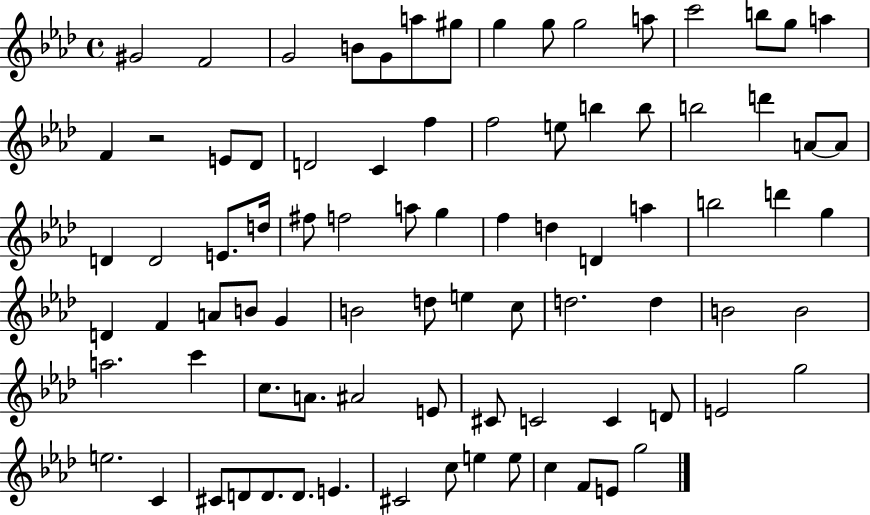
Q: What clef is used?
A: treble